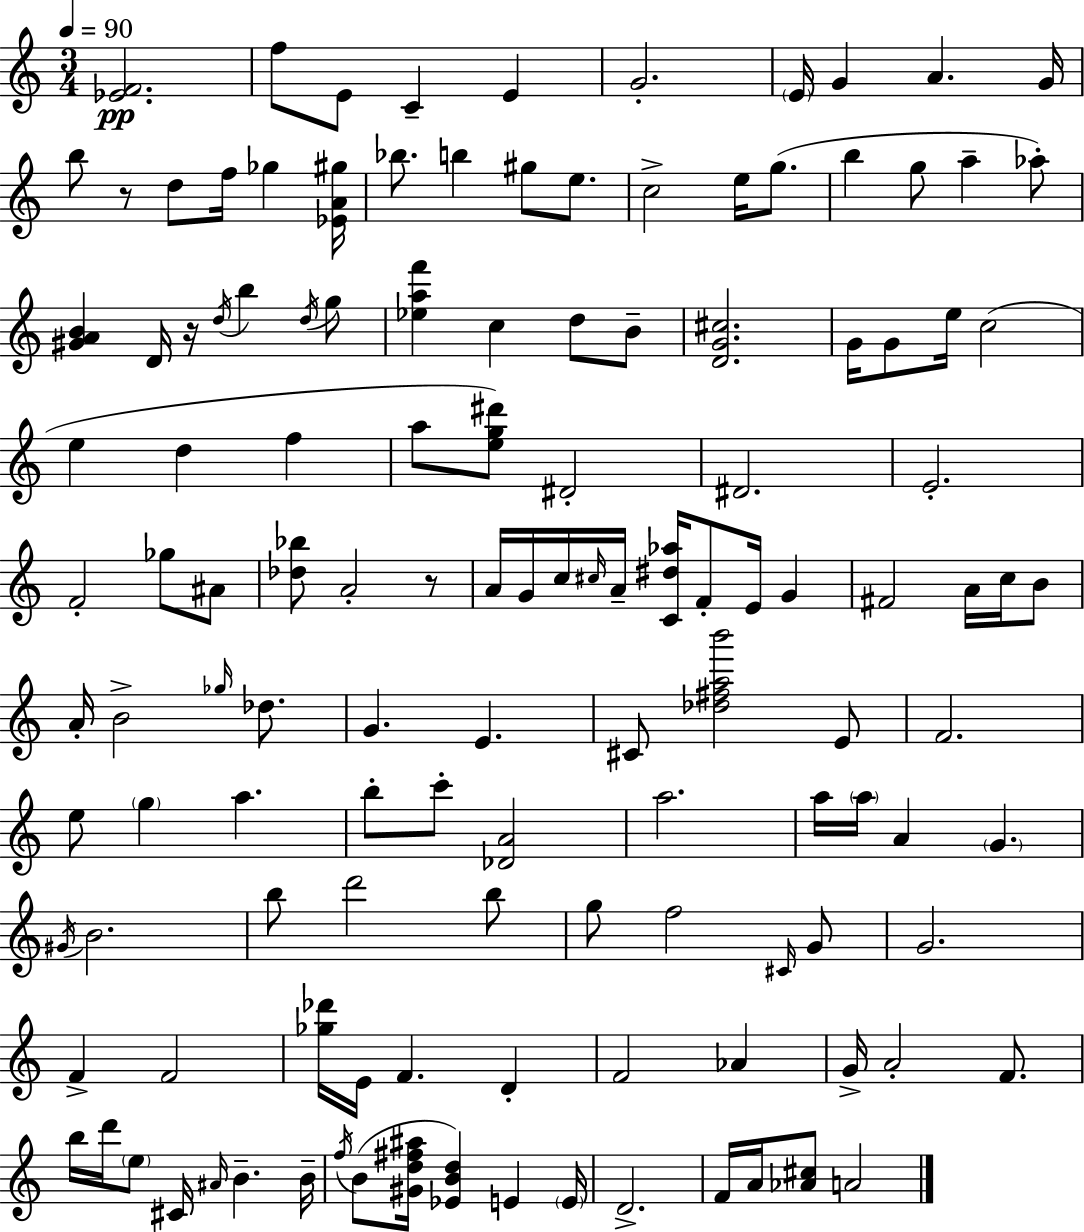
[Eb4,F4]/h. F5/e E4/e C4/q E4/q G4/h. E4/s G4/q A4/q. G4/s B5/e R/e D5/e F5/s Gb5/q [Eb4,A4,G#5]/s Bb5/e. B5/q G#5/e E5/e. C5/h E5/s G5/e. B5/q G5/e A5/q Ab5/e [G#4,A4,B4]/q D4/s R/s {D5/s} B5/q {D5/s} G5/e [Eb5,A5,F6]/q C5/q D5/e B4/e [D4,G4,C#5]/h. G4/s G4/e E5/s C5/h E5/q D5/q F5/q A5/e [E5,G5,D#6]/e D#4/h D#4/h. E4/h. F4/h Gb5/e A#4/e [Db5,Bb5]/e A4/h R/e A4/s G4/s C5/s {C#5/s} A4/s [C4,D#5,Ab5]/s F4/e E4/s G4/q F#4/h A4/s C5/s B4/e A4/s B4/h {Gb5/s} Db5/e. G4/q. E4/q. C#4/e [Db5,F#5,A5,B6]/h E4/e F4/h. E5/e G5/q A5/q. B5/e C6/e [Db4,A4]/h A5/h. A5/s A5/s A4/q G4/q. {G#4/s} B4/h. B5/e D6/h B5/e G5/e F5/h {C#4/s} G4/e G4/h. F4/q F4/h [Gb5,Db6]/s E4/s F4/q. D4/q F4/h Ab4/q G4/s A4/h F4/e. B5/s D6/s E5/e C#4/s {A#4/s} B4/q. B4/s {F5/s} B4/e [G#4,D5,F#5,A#5]/s [Eb4,B4,D5]/q E4/q E4/s D4/h. F4/s A4/s [Ab4,C#5]/e A4/h